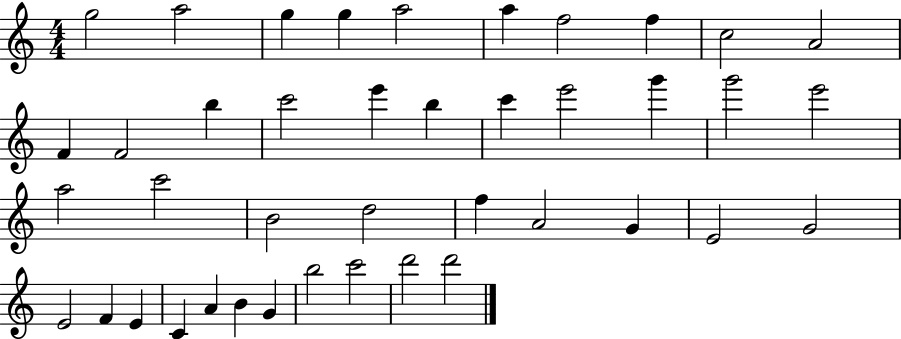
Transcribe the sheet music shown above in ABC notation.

X:1
T:
M:4/4
L:1/8
K:C
g4 a4 | g2 g2 a4 | a2 f4 f2 | c4 A4 |
F2 F4 b2 | c'4 e'2 b2 | c'2 e'4 g'2 | g'4 e'4 |
a4 c'4 | B4 d4 | f2 A4 G2 | E4 G4 |
E4 F2 E2 | C2 A2 B2 G2 | b4 c'4 | d'4 d'4 |]